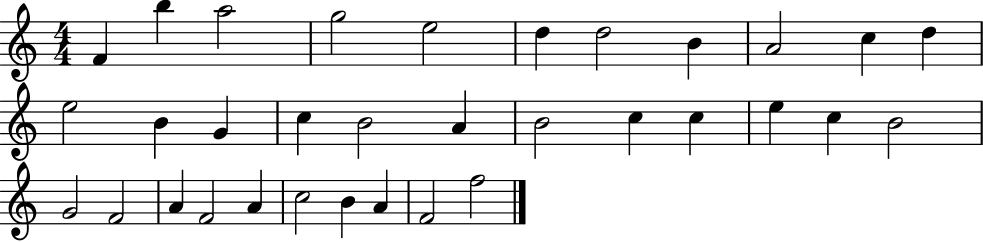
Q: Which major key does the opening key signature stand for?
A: C major